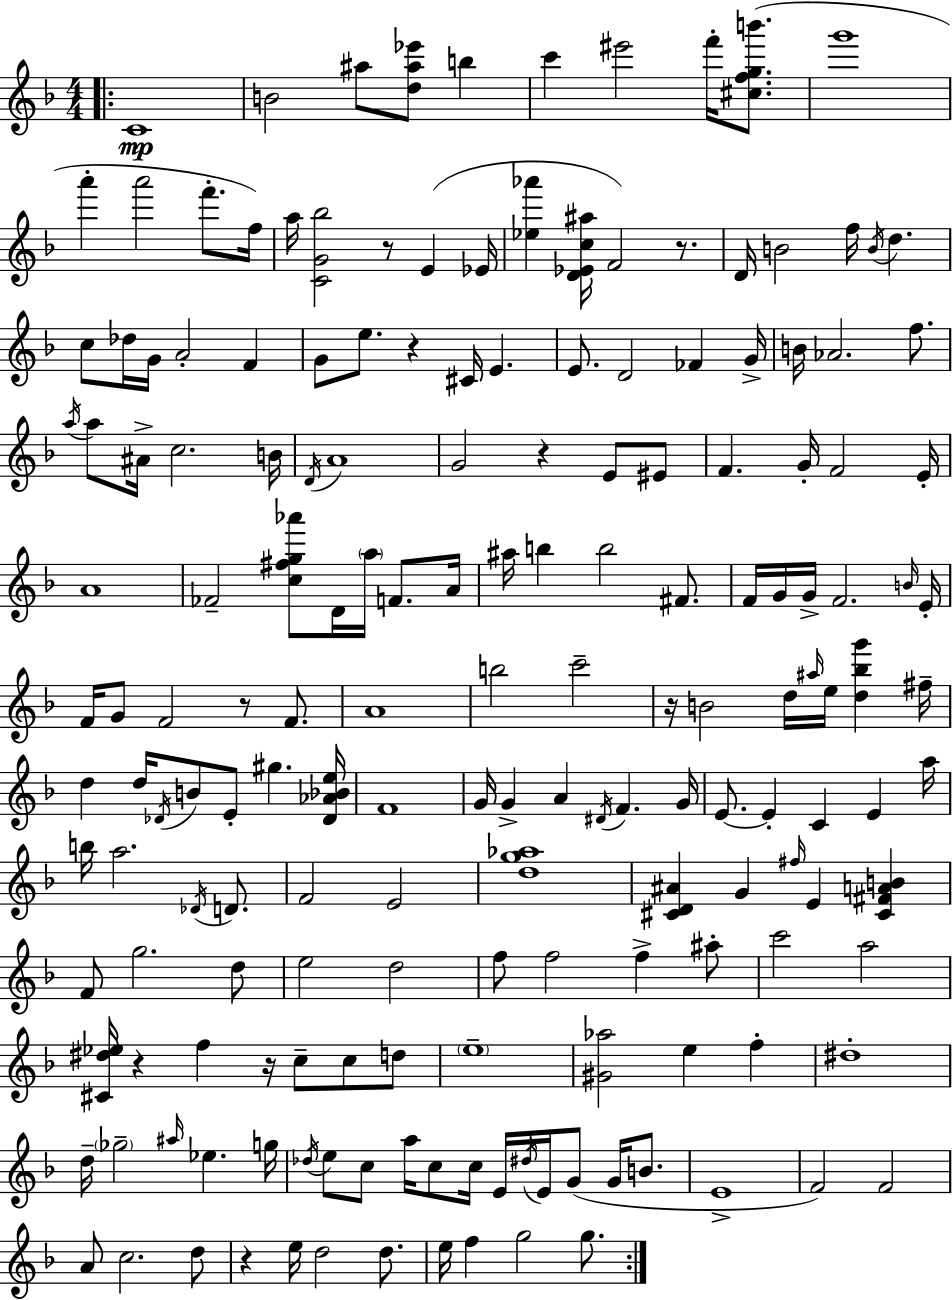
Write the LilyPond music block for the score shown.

{
  \clef treble
  \numericTimeSignature
  \time 4/4
  \key d \minor
  \repeat volta 2 { \bar ".|:" c'1\mp | b'2 ais''8 <d'' ais'' ees'''>8 b''4 | c'''4 eis'''2 f'''16-. <cis'' f'' g'' b'''>8.( | g'''1 | \break a'''4-. a'''2 f'''8.-. f''16) | a''16 <c' g' bes''>2 r8 e'4( ees'16 | <ees'' aes'''>4 <d' ees' c'' ais''>16 f'2) r8. | d'16 b'2 f''16 \acciaccatura { b'16 } d''4. | \break c''8 des''16 g'16 a'2-. f'4 | g'8 e''8. r4 cis'16 e'4. | e'8. d'2 fes'4 g'16-> | b'16 aes'2. f''8. | \break \acciaccatura { a''16 } a''8 ais'16-> c''2. b'16 | \acciaccatura { d'16 } a'1 | g'2 r4 e'8 eis'8 | f'4. g'16-. f'2 e'16-. | \break a'1 | fes'2-- <c'' fis'' g'' aes'''>8 d'16 \parenthesize a''16 f'8. a'16 | ais''16 b''4 b''2 fis'8. | f'16 g'16 g'16-> f'2. \grace { b'16 } e'16-. | \break f'16 g'8 f'2 r8 f'8. | a'1 | b''2 c'''2-- | r16 b'2 d''16 \grace { ais''16 } e''16 <d'' bes'' g'''>4 fis''16-- | \break d''4 d''16 \acciaccatura { des'16 } b'8 e'8-. gis''4. <des' aes' bes' e''>16 | f'1 | g'16 g'4-> a'4 \acciaccatura { dis'16 } f'4. g'16 | e'8.~ e'4-. c'4 e'4 a''16 | \break b''16 a''2. \acciaccatura { des'16 } d'8. | f'2 e'2 | <d'' g'' aes''>1 | <cis' d' ais'>4 g'4 \grace { fis''16 } e'4 <cis' fis' a' b'>4 | \break f'8 g''2. d''8 | e''2 d''2 | f''8 f''2 f''4-> ais''8-. | c'''2 a''2 | \break <cis' dis'' ees''>16 r4 f''4 r16 c''8-- c''8 d''8 | \parenthesize e''1-- | <gis' aes''>2 e''4 f''4-. | dis''1-. | \break d''16-- \parenthesize ges''2-- \grace { ais''16 } ees''4. g''16 | \acciaccatura { des''16 } e''8 c''8 a''16 c''8 c''16 e'16 \acciaccatura { dis''16 } e'16 g'8( g'16 b'8. | e'1-> | f'2) f'2 | \break a'8 c''2. d''8 | r4 e''16 d''2 d''8. | e''16 f''4 g''2 g''8. | }
}